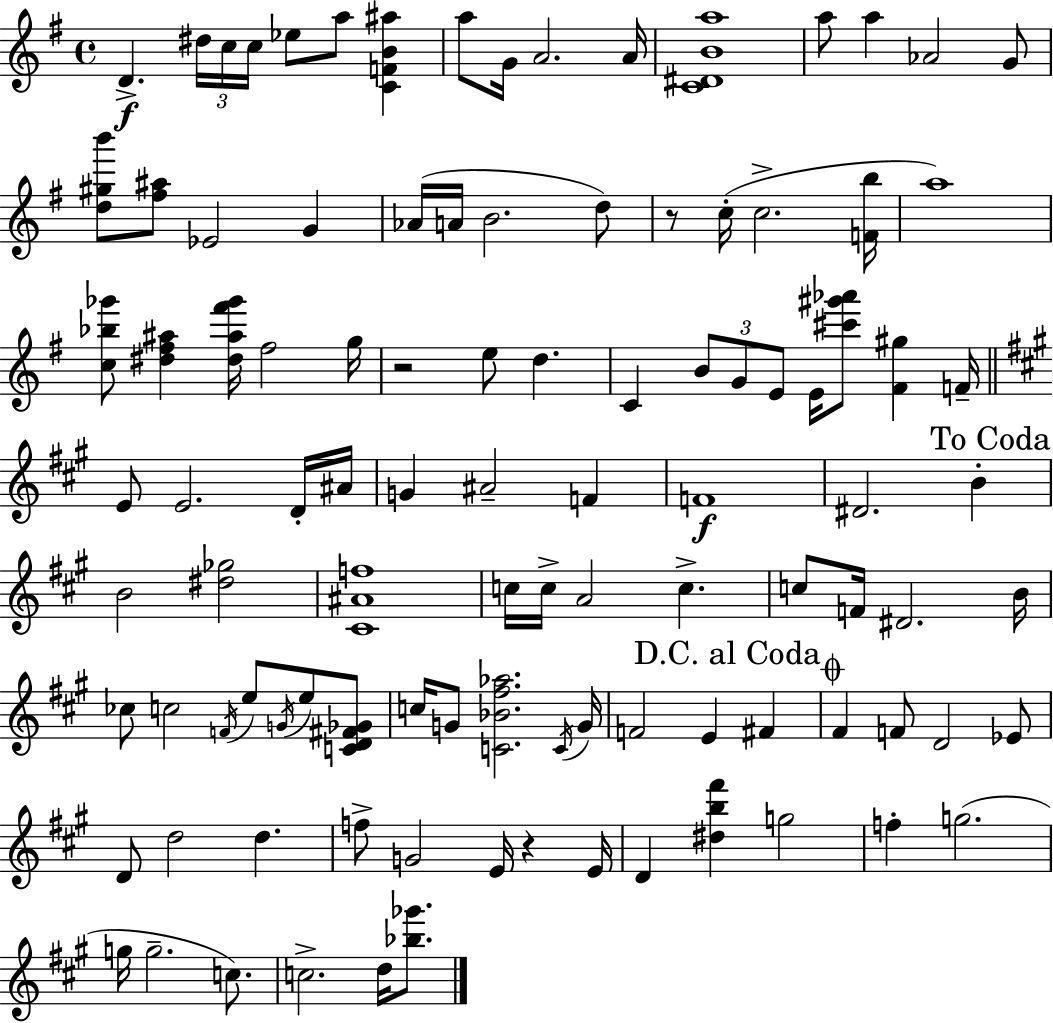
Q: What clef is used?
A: treble